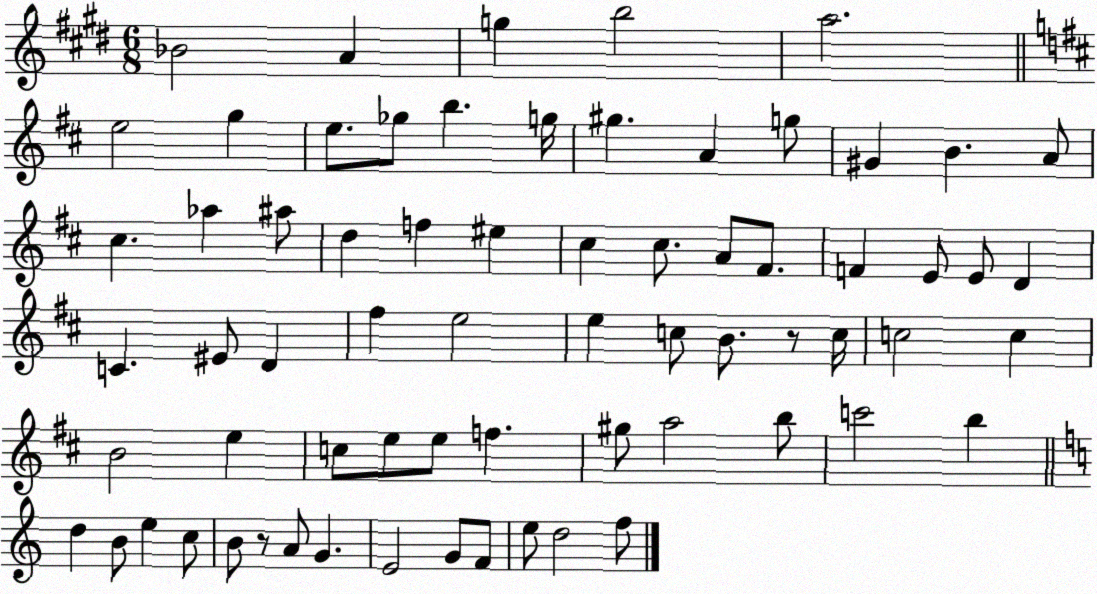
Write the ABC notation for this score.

X:1
T:
M:6/8
L:1/8
K:E
_B4 A2 | =g2 b4 | a6 ||
K:Bm
e4 g2 | e3/2 _g b3 =g/2 | ^g3 A2 =g | ^G2 B3 A |
c3 _a2 ^a | d2 =f2 ^e2 | c2 c3/2 A F3/2 | =F2 E E D2 |
=C3 ^E D2 | f2 e4 | e2 =c B3/2 z =c/2 | =c4 =c2 |
B4 e2 | =c e e =f3 | ^g a4 b | =c'4 b2 ||
K:C
d2 B e2 c | B z A G3 | E4 G F | e d4 f |]